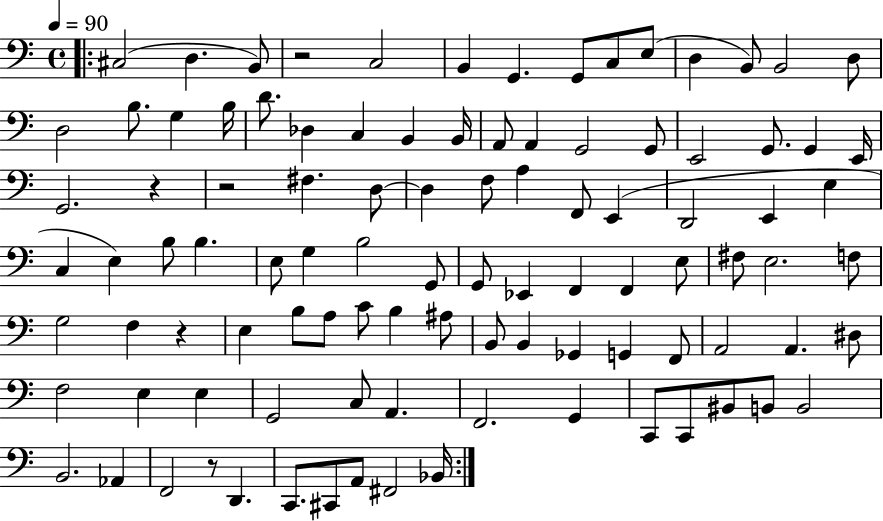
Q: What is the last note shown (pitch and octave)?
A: Bb2